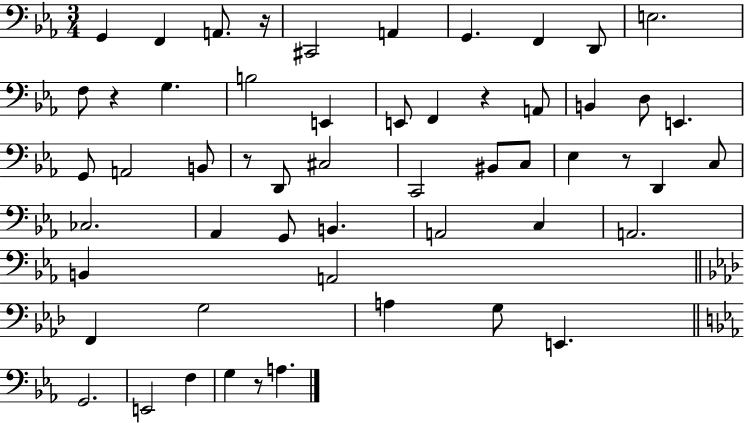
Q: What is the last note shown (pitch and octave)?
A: A3